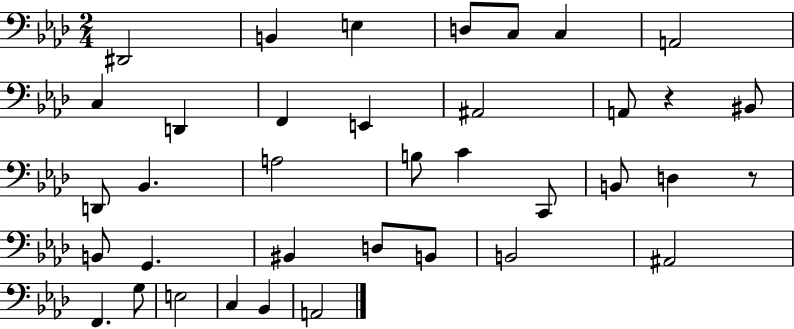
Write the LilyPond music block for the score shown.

{
  \clef bass
  \numericTimeSignature
  \time 2/4
  \key aes \major
  dis,2 | b,4 e4 | d8 c8 c4 | a,2 | \break c4 d,4 | f,4 e,4 | ais,2 | a,8 r4 bis,8 | \break d,8 bes,4. | a2 | b8 c'4 c,8 | b,8 d4 r8 | \break b,8 g,4. | bis,4 d8 b,8 | b,2 | ais,2 | \break f,4. g8 | e2 | c4 bes,4 | a,2 | \break \bar "|."
}